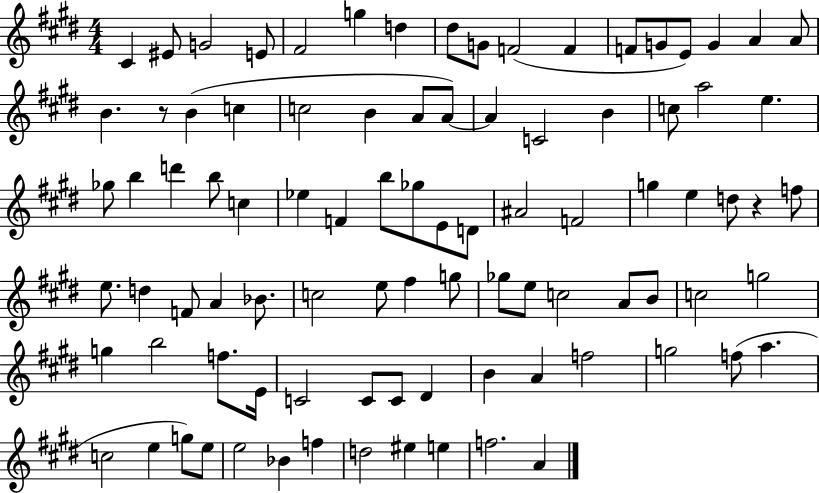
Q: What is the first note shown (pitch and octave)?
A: C#4